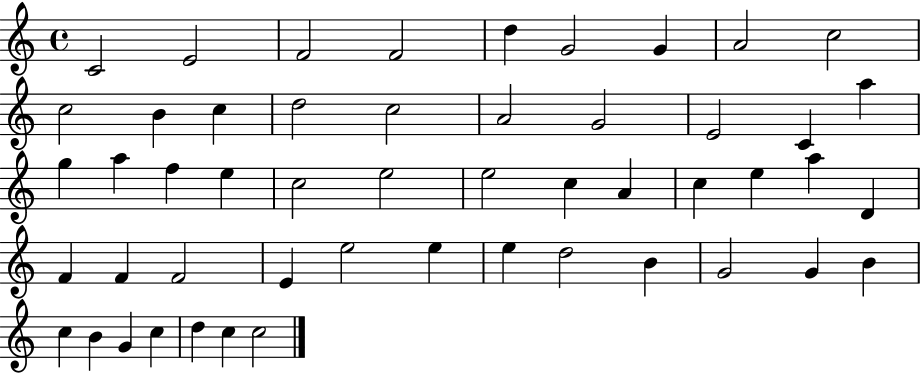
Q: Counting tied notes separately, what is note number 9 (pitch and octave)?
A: C5